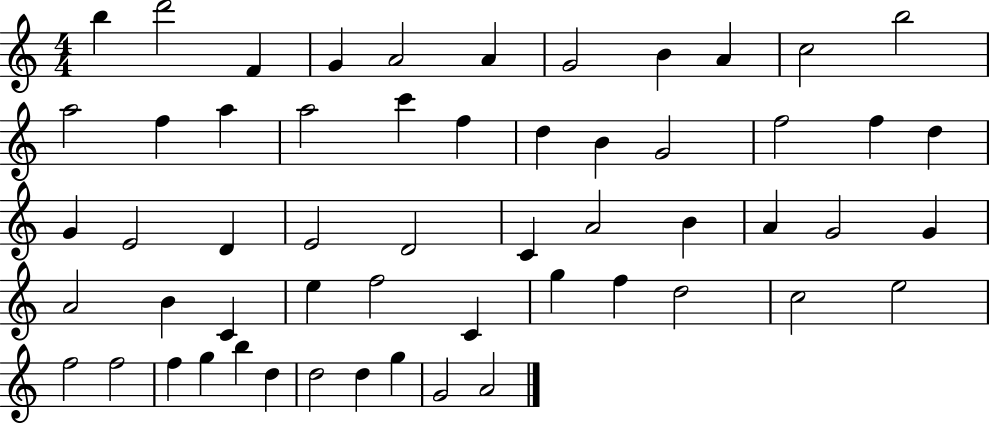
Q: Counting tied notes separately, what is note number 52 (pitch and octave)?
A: D5